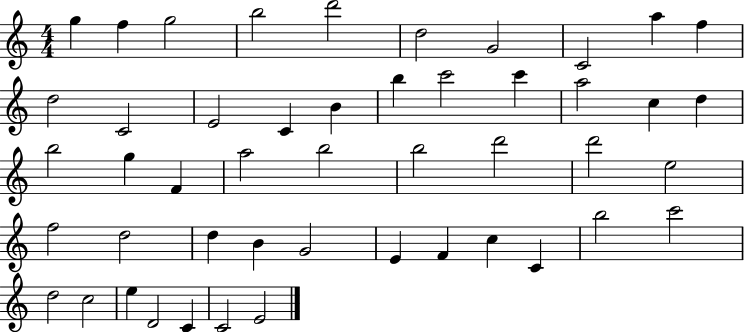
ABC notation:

X:1
T:
M:4/4
L:1/8
K:C
g2 f2 g4 | b4 d'4 | d4 G4 | C4 a2 f2 |
d4 C4 | E4 C2 B2 | b2 c'4 c'2 | a4 c2 d2 |
b4 g2 F2 | a4 b4 | b4 d'4 | d'4 e4 |
f4 d4 | d2 B2 G4 | E2 F2 c2 C2 | b4 c'4 |
d4 c4 | e2 D4 C2 | C4 E4 |]